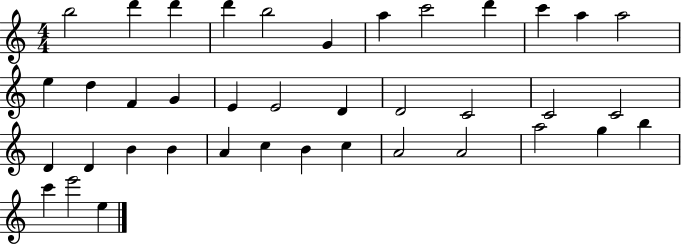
X:1
T:
M:4/4
L:1/8
K:C
b4 d'2 d'2 | d'2 b4 G2 | a2 c'4 d'2 | c'2 a2 a4 |
e2 d2 F2 G2 | E2 E4 D2 | D4 C4 | C4 C4 |
D2 D2 B2 B2 | A2 c2 B2 c2 | A4 A4 | a4 g2 b2 |
c'2 e'4 e2 |]